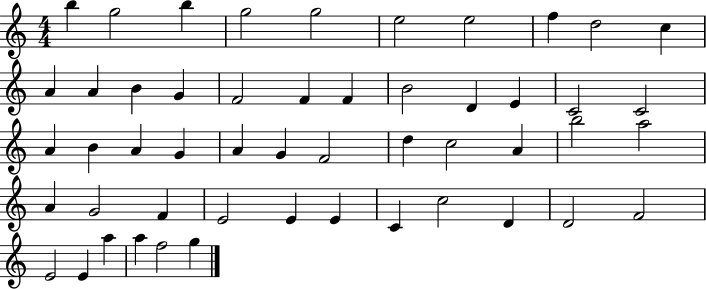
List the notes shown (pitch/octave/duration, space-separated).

B5/q G5/h B5/q G5/h G5/h E5/h E5/h F5/q D5/h C5/q A4/q A4/q B4/q G4/q F4/h F4/q F4/q B4/h D4/q E4/q C4/h C4/h A4/q B4/q A4/q G4/q A4/q G4/q F4/h D5/q C5/h A4/q B5/h A5/h A4/q G4/h F4/q E4/h E4/q E4/q C4/q C5/h D4/q D4/h F4/h E4/h E4/q A5/q A5/q F5/h G5/q